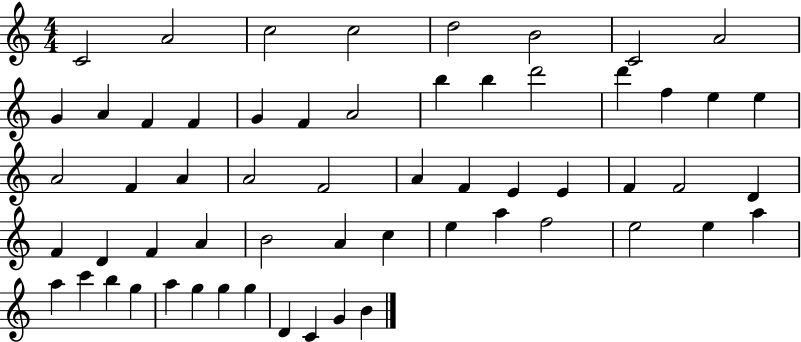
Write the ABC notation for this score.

X:1
T:
M:4/4
L:1/8
K:C
C4 A4 | c4 c4 | d4 B4 | C4 A4 |
G2 A2 F2 F2 | G2 F2 A4 | b2 b2 d'4 | d'2 f2 e2 e2 |
A4 F2 A2 | A4 F4 | A2 F2 E2 E2 | F2 F4 D2 |
F2 D2 F2 A2 | B4 A2 c2 | e2 a2 f4 | e4 e2 a2 |
a2 c'2 b2 g2 | a2 g2 g2 g2 | D2 C2 G2 B2 |]